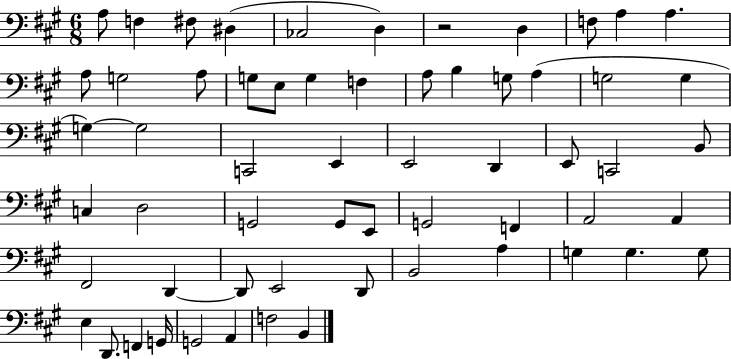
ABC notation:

X:1
T:
M:6/8
L:1/8
K:A clef=bass
A, =F,2 ^F, (^D,2 | _C,4 D,2) | z4 D,2 | =F, A,2 A,3 |
A, =G,4 A, | =G, E, =G,2 =F,2 | A, B,2 =G, (A,2 | =G,4 =G,2 |
=G,2-) =G,4 | =C,,4 E,,2 | E,,4 D,,2 | E,, =C,,4 B,, |
=C,2 D,4 | =G,,4 =G,, E,, | =G,,4 =F,,2 | A,,4 A,,2 |
F,,4 D,,2- | D,, E,,4 D,, | B,,4 A,2 | =G,2 =G,3 =G, |
E,2 D,,3/2 =F,,2 =G,,/2 | =G,,4 A,,2 | =F,4 B,,2 |]